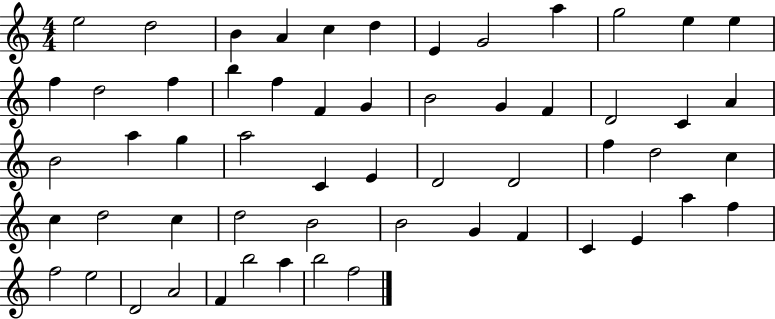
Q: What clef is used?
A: treble